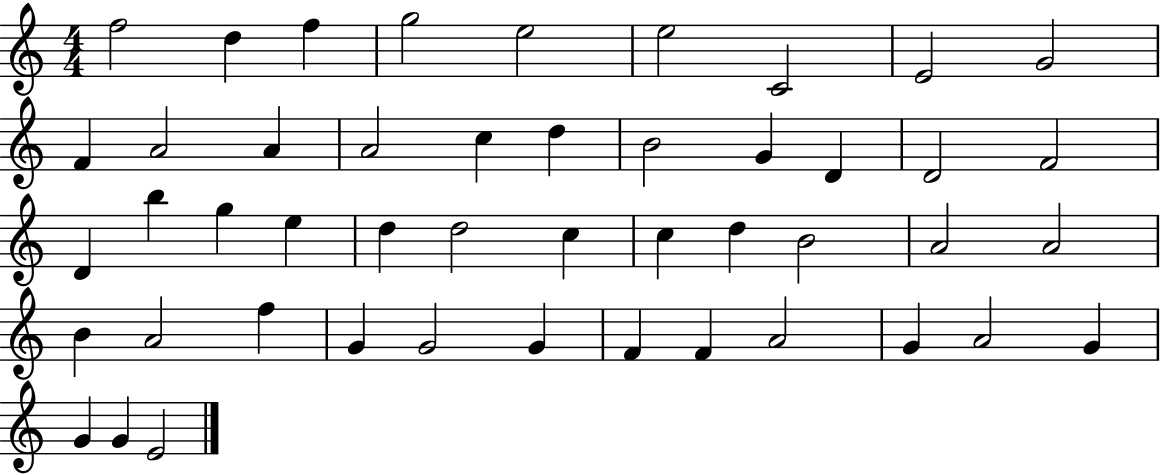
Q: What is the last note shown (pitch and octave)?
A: E4